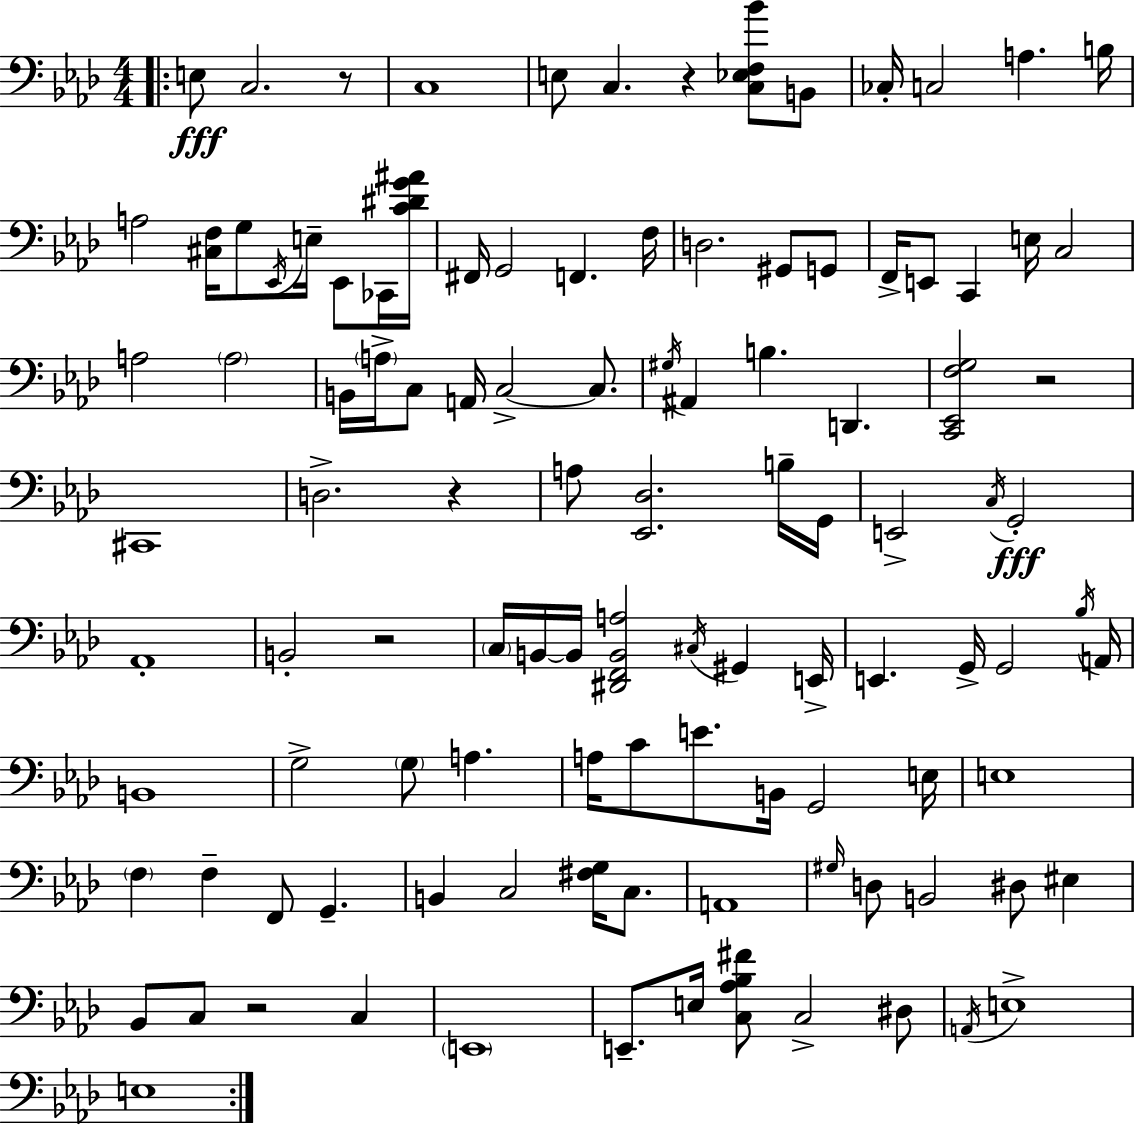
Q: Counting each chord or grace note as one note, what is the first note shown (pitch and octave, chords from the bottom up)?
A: E3